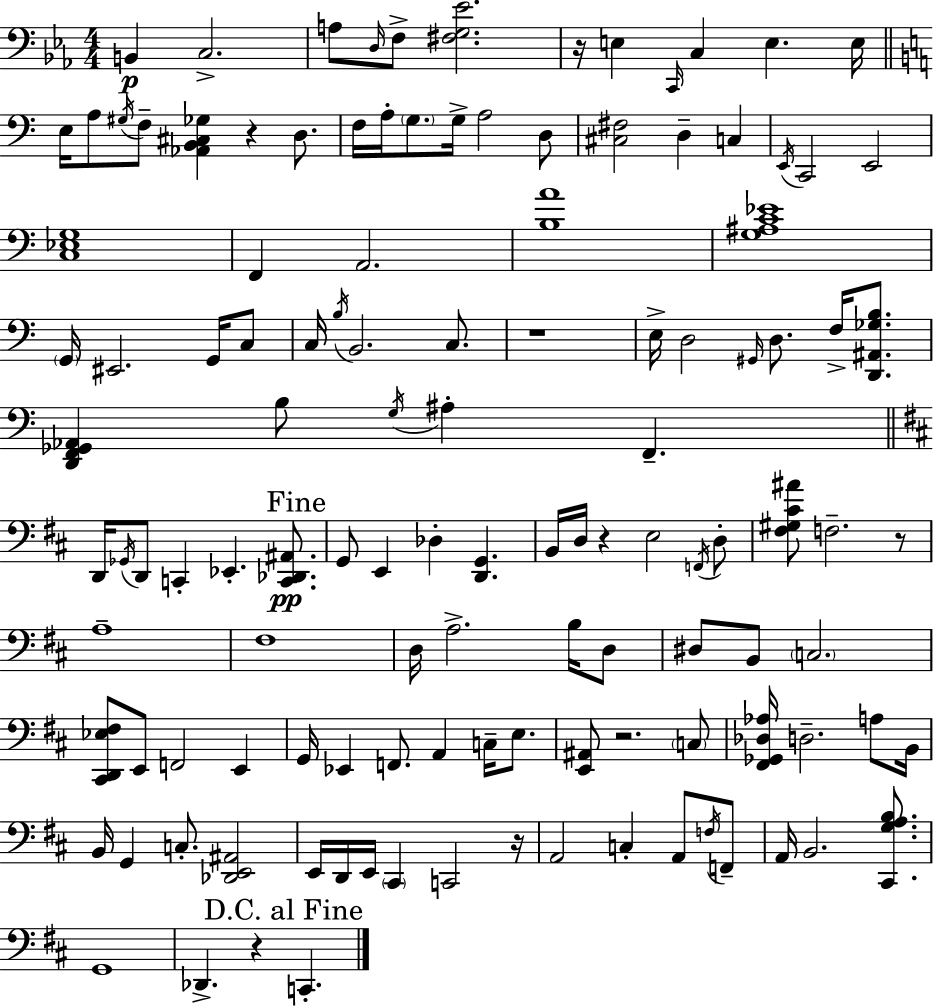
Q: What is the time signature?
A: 4/4